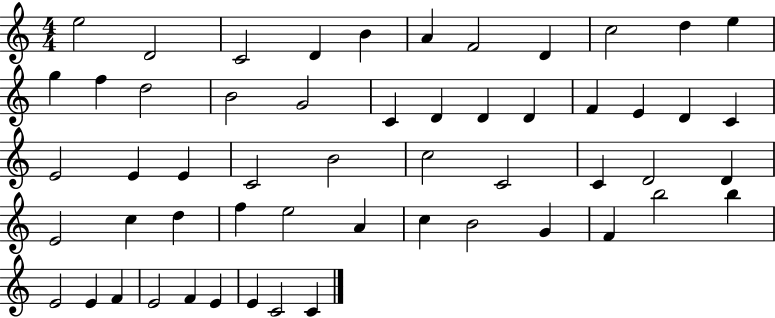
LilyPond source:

{
  \clef treble
  \numericTimeSignature
  \time 4/4
  \key c \major
  e''2 d'2 | c'2 d'4 b'4 | a'4 f'2 d'4 | c''2 d''4 e''4 | \break g''4 f''4 d''2 | b'2 g'2 | c'4 d'4 d'4 d'4 | f'4 e'4 d'4 c'4 | \break e'2 e'4 e'4 | c'2 b'2 | c''2 c'2 | c'4 d'2 d'4 | \break e'2 c''4 d''4 | f''4 e''2 a'4 | c''4 b'2 g'4 | f'4 b''2 b''4 | \break e'2 e'4 f'4 | e'2 f'4 e'4 | e'4 c'2 c'4 | \bar "|."
}